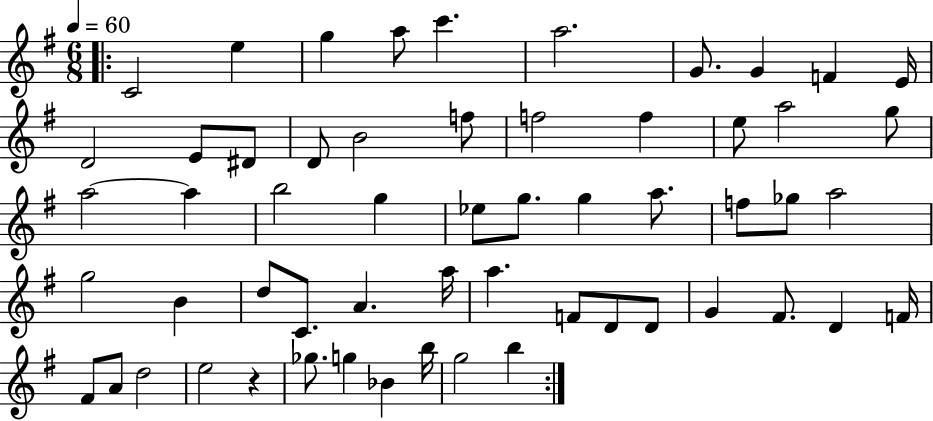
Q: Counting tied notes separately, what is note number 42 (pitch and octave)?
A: D4